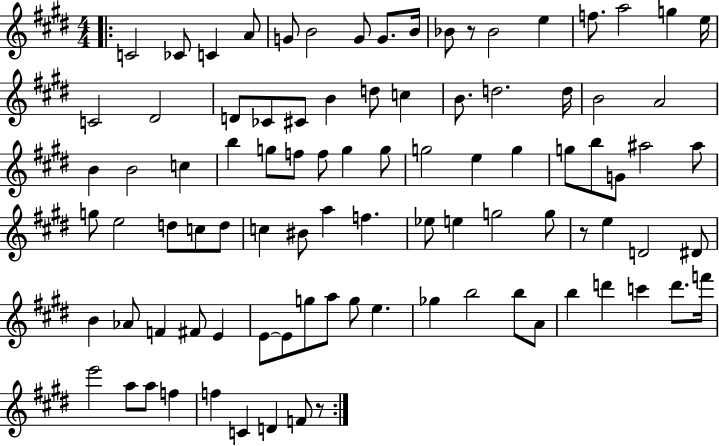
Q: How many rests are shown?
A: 3